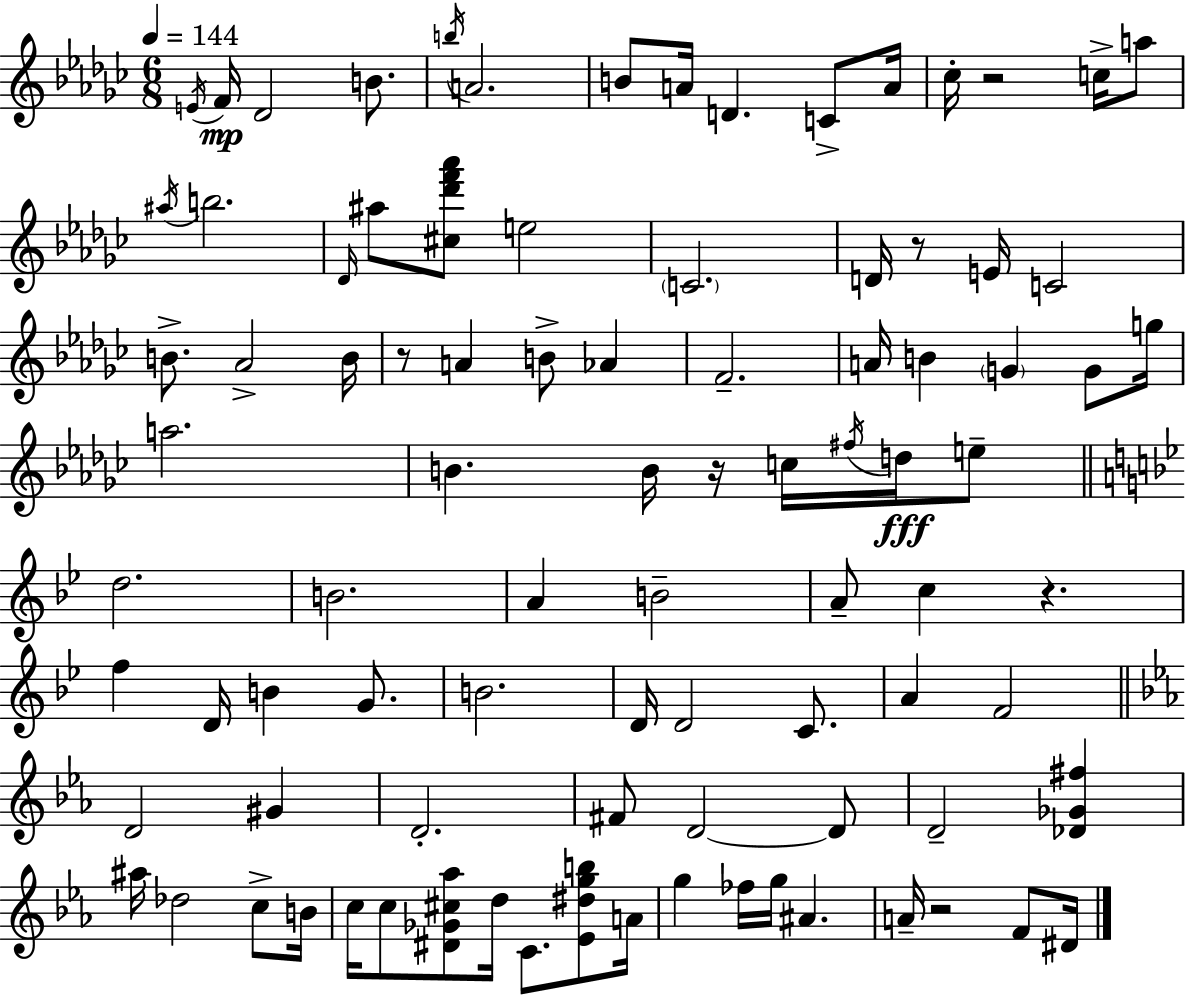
{E4/s} F4/s Db4/h B4/e. {B5/s} A4/h. B4/e A4/s D4/q. C4/e A4/s Cb5/s R/h C5/s A5/e {A#5/s} B5/h. {Db4/s} A#5/e [C#5,Db6,F6,Ab6]/e E5/h C4/h. D4/s R/e E4/s C4/h B4/e. Ab4/h B4/s R/e A4/q B4/e Ab4/q F4/h. A4/s B4/q G4/q G4/e G5/s A5/h. B4/q. B4/s R/s C5/s {F#5/s} D5/s E5/e D5/h. B4/h. A4/q B4/h A4/e C5/q R/q. F5/q D4/s B4/q G4/e. B4/h. D4/s D4/h C4/e. A4/q F4/h D4/h G#4/q D4/h. F#4/e D4/h D4/e D4/h [Db4,Gb4,F#5]/q A#5/s Db5/h C5/e B4/s C5/s C5/e [D#4,Gb4,C#5,Ab5]/e D5/s C4/e. [Eb4,D#5,G5,B5]/e A4/s G5/q Fb5/s G5/s A#4/q. A4/s R/h F4/e D#4/s